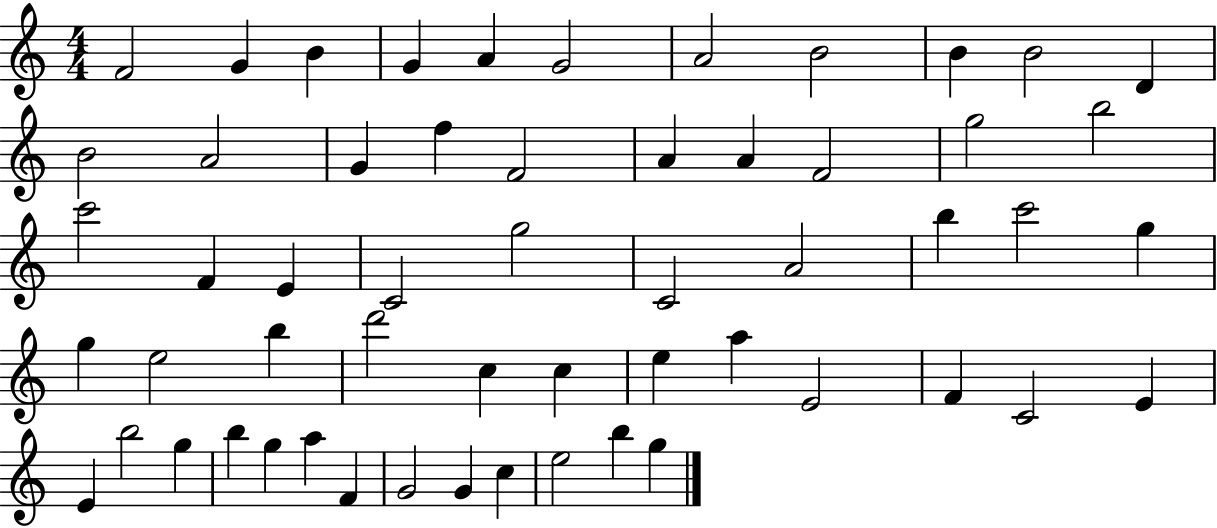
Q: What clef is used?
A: treble